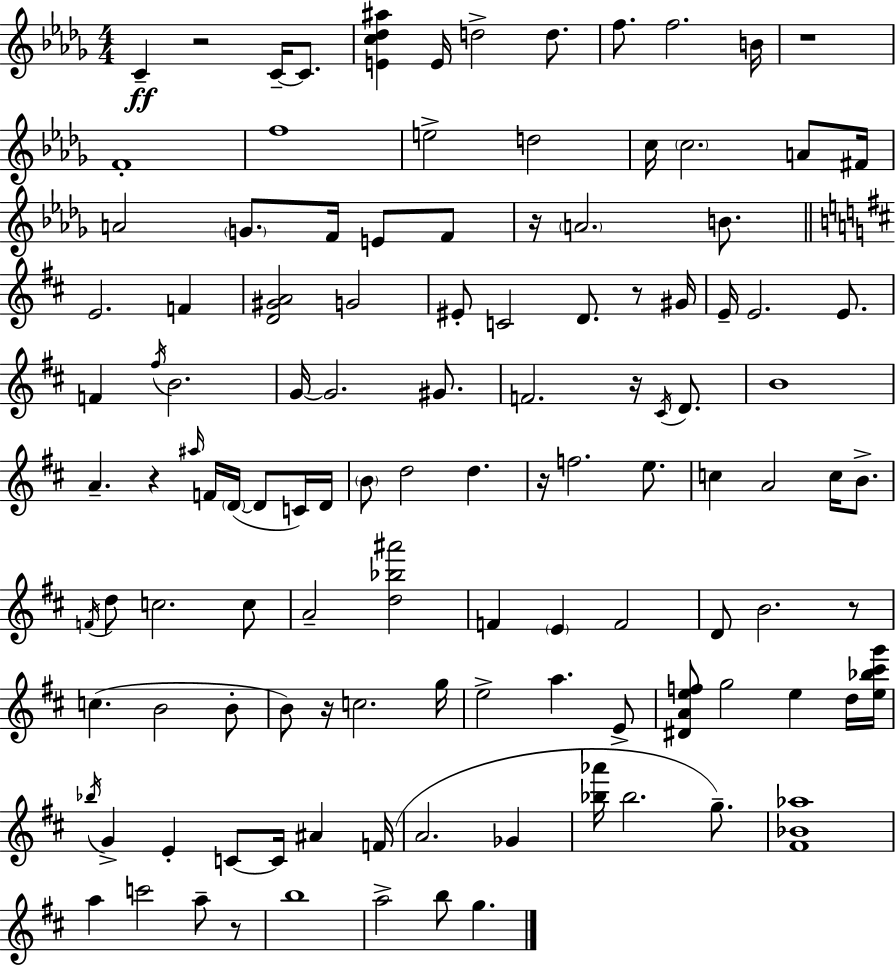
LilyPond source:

{
  \clef treble
  \numericTimeSignature
  \time 4/4
  \key bes \minor
  c'4--\ff r2 c'16--~ c'8. | <e' c'' des'' ais''>4 e'16 d''2-> d''8. | f''8. f''2. b'16 | r1 | \break f'1-. | f''1 | e''2-> d''2 | c''16 \parenthesize c''2. a'8 fis'16 | \break a'2 \parenthesize g'8. f'16 e'8 f'8 | r16 \parenthesize a'2. b'8. | \bar "||" \break \key d \major e'2. f'4 | <d' gis' a'>2 g'2 | eis'8-. c'2 d'8. r8 gis'16 | e'16-- e'2. e'8. | \break f'4 \acciaccatura { fis''16 } b'2. | g'16~ g'2. gis'8. | f'2. r16 \acciaccatura { cis'16 } d'8. | b'1 | \break a'4.-- r4 \grace { ais''16 } f'16 \parenthesize d'16~( d'8 c'16) d'16 | \parenthesize b'8 d''2 d''4. | r16 f''2. e''8. | c''4 a'2 c''16 b'8.-> | \break \acciaccatura { f'16 } d''8 c''2. c''8 | a'2-- <d'' bes'' ais'''>2 | f'4 \parenthesize e'4 f'2 | d'8 b'2. r8 | \break c''4.( b'2 b'8-. | b'8) r16 c''2. g''16 | e''2-> a''4. e'8-> | <dis' a' e'' f''>8 g''2 e''4 d''16 <e'' bes'' cis''' g'''>16 | \break \acciaccatura { bes''16 } g'4-> e'4-. c'8~ c'16 ais'4 f'16( | a'2. ges'4 | <bes'' aes'''>16 bes''2. g''8.--) | <fis' bes' aes''>1 | \break a''4 c'''2 a''8-- r8 | b''1 | a''2-> b''8 g''4. | \bar "|."
}